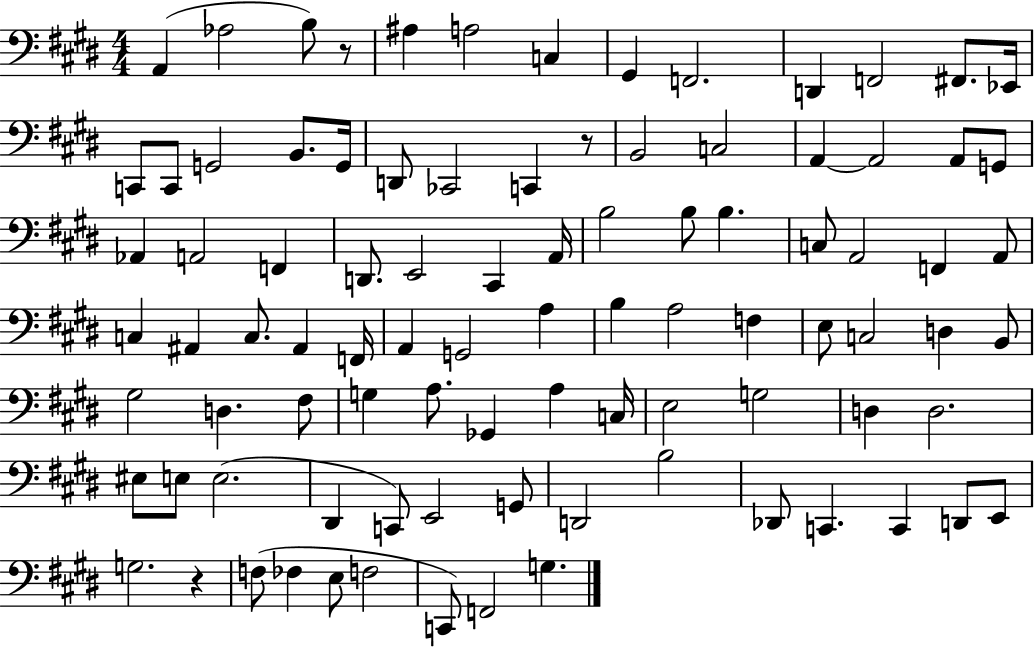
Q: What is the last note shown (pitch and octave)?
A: G3